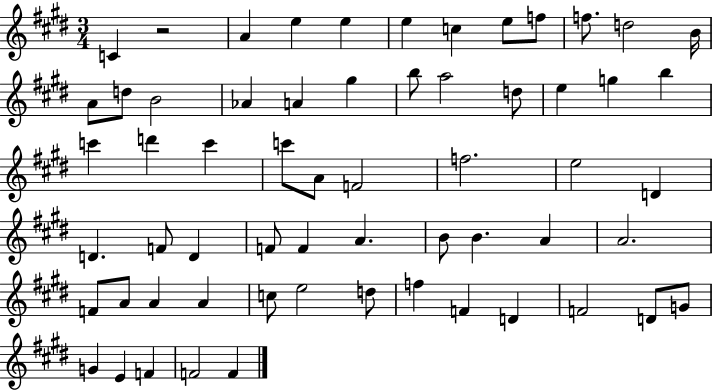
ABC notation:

X:1
T:
M:3/4
L:1/8
K:E
=C2 z4 | A2 e2 e2 | e2 =c2 e =f | =f3/2 =d4 B/2 |
A =d B4 | _A2 =A2 g2 | b a4 =d | e2 =g2 b2 |
=c'2 =d'2 =c'2 | =c' A =F4 | =f6 | e4 =D2 |
=D3 =F =D2 | =F =F2 A3 | B B3 A2 | A6 |
=F A A2 A2 | =c e4 =d | =f2 =F2 =D2 | =F4 =D =G |
=G2 E2 =F2 | =F4 =F2 |]